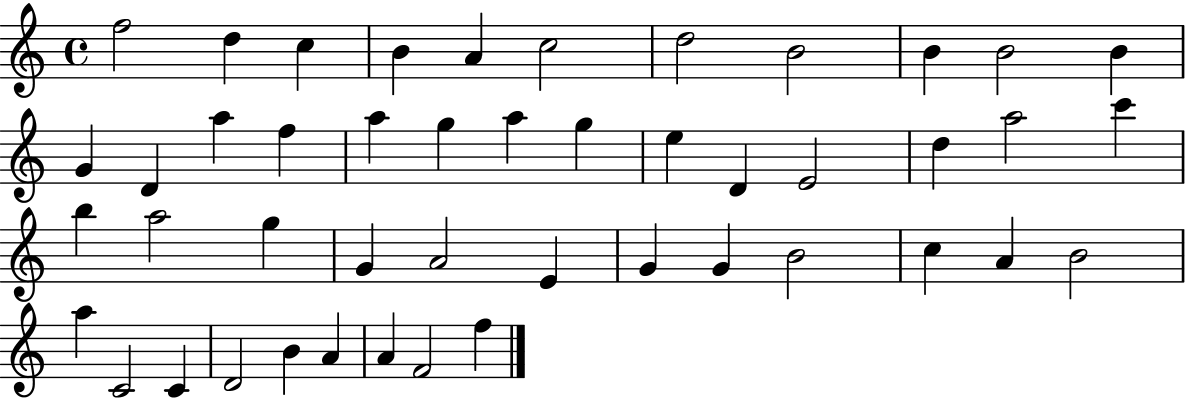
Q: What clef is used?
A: treble